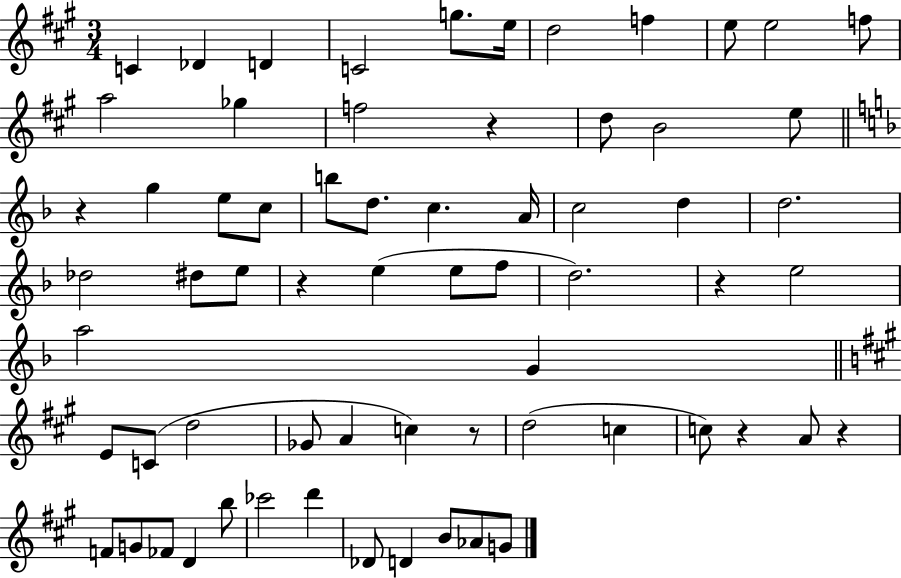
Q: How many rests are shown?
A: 7